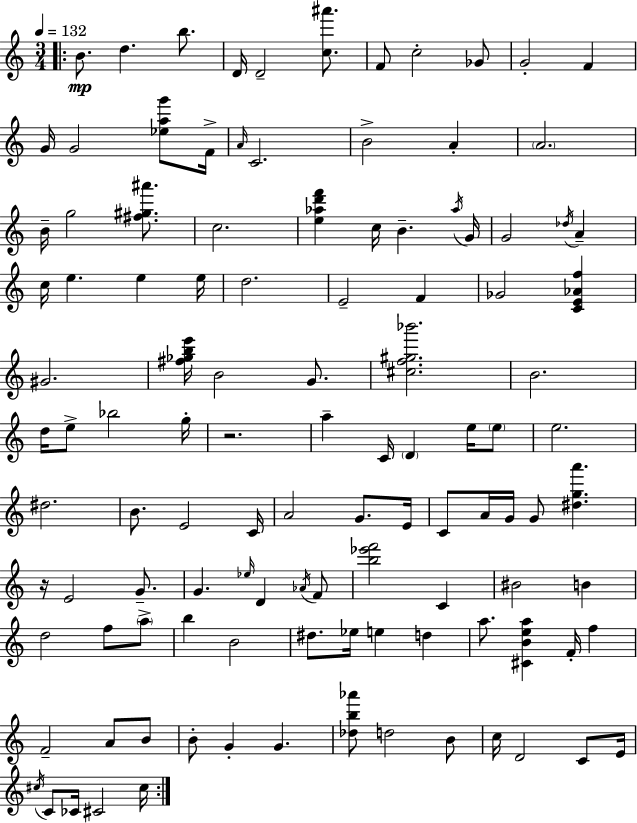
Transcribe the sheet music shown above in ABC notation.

X:1
T:
M:3/4
L:1/8
Q:1/4=132
K:Am
|: !mp!B3/2 d3 b3/2 | D/2 !tenuto!D4 [c^a']3/2 | F .c4 _G | .G4 F2 |
G/2 G4 [_eag'] !accent!F/2 | {A/2} C6 | !accent!B4 .A2 | A6 |
!tenuto!B/2 g4 [^f^g^a']3/2 | c6 | [e_ad'f']2 c/2 !tenuto!B3 {/_a/2} G/2 | G4 {/_d/2} !tenuto!A2 |
c/2 e3 e2 e/2 | d6 | !tenuto!E4 F2 | _G4 [CE_Af]2 |
^G6 | [^f_gbe']/2 B4 =G3/2 | [^cf^g_b']6 | B6 |
d/2 !accent!e _b4 .g/2 | z6 | !tenuto!a2 C/2 D2 e/2 e | e6 |
^d6 | B3/2 E4 C/2 | A4 G3/2 E/2 | C A/2 G/2 G [^dga']3 |
z/2 E4 !tenuto!G3/2 | G3 {_e/2} D2 {/_A/2} F | [b_e'f']4 C2 | ^B4 =B2 |
d4 f !accent!a | b2 B4 | ^d3/2 _e/2 =e2 =d2 | a3/2 [^CBea]2 .F/2 f2 |
!tenuto!F4 A B | .B .G2 G3 | [_db_a'] =d4 B | c/2 D4 C E/2 |
{/^c/2} =C _C/2 ^C4 ^c/2 :|